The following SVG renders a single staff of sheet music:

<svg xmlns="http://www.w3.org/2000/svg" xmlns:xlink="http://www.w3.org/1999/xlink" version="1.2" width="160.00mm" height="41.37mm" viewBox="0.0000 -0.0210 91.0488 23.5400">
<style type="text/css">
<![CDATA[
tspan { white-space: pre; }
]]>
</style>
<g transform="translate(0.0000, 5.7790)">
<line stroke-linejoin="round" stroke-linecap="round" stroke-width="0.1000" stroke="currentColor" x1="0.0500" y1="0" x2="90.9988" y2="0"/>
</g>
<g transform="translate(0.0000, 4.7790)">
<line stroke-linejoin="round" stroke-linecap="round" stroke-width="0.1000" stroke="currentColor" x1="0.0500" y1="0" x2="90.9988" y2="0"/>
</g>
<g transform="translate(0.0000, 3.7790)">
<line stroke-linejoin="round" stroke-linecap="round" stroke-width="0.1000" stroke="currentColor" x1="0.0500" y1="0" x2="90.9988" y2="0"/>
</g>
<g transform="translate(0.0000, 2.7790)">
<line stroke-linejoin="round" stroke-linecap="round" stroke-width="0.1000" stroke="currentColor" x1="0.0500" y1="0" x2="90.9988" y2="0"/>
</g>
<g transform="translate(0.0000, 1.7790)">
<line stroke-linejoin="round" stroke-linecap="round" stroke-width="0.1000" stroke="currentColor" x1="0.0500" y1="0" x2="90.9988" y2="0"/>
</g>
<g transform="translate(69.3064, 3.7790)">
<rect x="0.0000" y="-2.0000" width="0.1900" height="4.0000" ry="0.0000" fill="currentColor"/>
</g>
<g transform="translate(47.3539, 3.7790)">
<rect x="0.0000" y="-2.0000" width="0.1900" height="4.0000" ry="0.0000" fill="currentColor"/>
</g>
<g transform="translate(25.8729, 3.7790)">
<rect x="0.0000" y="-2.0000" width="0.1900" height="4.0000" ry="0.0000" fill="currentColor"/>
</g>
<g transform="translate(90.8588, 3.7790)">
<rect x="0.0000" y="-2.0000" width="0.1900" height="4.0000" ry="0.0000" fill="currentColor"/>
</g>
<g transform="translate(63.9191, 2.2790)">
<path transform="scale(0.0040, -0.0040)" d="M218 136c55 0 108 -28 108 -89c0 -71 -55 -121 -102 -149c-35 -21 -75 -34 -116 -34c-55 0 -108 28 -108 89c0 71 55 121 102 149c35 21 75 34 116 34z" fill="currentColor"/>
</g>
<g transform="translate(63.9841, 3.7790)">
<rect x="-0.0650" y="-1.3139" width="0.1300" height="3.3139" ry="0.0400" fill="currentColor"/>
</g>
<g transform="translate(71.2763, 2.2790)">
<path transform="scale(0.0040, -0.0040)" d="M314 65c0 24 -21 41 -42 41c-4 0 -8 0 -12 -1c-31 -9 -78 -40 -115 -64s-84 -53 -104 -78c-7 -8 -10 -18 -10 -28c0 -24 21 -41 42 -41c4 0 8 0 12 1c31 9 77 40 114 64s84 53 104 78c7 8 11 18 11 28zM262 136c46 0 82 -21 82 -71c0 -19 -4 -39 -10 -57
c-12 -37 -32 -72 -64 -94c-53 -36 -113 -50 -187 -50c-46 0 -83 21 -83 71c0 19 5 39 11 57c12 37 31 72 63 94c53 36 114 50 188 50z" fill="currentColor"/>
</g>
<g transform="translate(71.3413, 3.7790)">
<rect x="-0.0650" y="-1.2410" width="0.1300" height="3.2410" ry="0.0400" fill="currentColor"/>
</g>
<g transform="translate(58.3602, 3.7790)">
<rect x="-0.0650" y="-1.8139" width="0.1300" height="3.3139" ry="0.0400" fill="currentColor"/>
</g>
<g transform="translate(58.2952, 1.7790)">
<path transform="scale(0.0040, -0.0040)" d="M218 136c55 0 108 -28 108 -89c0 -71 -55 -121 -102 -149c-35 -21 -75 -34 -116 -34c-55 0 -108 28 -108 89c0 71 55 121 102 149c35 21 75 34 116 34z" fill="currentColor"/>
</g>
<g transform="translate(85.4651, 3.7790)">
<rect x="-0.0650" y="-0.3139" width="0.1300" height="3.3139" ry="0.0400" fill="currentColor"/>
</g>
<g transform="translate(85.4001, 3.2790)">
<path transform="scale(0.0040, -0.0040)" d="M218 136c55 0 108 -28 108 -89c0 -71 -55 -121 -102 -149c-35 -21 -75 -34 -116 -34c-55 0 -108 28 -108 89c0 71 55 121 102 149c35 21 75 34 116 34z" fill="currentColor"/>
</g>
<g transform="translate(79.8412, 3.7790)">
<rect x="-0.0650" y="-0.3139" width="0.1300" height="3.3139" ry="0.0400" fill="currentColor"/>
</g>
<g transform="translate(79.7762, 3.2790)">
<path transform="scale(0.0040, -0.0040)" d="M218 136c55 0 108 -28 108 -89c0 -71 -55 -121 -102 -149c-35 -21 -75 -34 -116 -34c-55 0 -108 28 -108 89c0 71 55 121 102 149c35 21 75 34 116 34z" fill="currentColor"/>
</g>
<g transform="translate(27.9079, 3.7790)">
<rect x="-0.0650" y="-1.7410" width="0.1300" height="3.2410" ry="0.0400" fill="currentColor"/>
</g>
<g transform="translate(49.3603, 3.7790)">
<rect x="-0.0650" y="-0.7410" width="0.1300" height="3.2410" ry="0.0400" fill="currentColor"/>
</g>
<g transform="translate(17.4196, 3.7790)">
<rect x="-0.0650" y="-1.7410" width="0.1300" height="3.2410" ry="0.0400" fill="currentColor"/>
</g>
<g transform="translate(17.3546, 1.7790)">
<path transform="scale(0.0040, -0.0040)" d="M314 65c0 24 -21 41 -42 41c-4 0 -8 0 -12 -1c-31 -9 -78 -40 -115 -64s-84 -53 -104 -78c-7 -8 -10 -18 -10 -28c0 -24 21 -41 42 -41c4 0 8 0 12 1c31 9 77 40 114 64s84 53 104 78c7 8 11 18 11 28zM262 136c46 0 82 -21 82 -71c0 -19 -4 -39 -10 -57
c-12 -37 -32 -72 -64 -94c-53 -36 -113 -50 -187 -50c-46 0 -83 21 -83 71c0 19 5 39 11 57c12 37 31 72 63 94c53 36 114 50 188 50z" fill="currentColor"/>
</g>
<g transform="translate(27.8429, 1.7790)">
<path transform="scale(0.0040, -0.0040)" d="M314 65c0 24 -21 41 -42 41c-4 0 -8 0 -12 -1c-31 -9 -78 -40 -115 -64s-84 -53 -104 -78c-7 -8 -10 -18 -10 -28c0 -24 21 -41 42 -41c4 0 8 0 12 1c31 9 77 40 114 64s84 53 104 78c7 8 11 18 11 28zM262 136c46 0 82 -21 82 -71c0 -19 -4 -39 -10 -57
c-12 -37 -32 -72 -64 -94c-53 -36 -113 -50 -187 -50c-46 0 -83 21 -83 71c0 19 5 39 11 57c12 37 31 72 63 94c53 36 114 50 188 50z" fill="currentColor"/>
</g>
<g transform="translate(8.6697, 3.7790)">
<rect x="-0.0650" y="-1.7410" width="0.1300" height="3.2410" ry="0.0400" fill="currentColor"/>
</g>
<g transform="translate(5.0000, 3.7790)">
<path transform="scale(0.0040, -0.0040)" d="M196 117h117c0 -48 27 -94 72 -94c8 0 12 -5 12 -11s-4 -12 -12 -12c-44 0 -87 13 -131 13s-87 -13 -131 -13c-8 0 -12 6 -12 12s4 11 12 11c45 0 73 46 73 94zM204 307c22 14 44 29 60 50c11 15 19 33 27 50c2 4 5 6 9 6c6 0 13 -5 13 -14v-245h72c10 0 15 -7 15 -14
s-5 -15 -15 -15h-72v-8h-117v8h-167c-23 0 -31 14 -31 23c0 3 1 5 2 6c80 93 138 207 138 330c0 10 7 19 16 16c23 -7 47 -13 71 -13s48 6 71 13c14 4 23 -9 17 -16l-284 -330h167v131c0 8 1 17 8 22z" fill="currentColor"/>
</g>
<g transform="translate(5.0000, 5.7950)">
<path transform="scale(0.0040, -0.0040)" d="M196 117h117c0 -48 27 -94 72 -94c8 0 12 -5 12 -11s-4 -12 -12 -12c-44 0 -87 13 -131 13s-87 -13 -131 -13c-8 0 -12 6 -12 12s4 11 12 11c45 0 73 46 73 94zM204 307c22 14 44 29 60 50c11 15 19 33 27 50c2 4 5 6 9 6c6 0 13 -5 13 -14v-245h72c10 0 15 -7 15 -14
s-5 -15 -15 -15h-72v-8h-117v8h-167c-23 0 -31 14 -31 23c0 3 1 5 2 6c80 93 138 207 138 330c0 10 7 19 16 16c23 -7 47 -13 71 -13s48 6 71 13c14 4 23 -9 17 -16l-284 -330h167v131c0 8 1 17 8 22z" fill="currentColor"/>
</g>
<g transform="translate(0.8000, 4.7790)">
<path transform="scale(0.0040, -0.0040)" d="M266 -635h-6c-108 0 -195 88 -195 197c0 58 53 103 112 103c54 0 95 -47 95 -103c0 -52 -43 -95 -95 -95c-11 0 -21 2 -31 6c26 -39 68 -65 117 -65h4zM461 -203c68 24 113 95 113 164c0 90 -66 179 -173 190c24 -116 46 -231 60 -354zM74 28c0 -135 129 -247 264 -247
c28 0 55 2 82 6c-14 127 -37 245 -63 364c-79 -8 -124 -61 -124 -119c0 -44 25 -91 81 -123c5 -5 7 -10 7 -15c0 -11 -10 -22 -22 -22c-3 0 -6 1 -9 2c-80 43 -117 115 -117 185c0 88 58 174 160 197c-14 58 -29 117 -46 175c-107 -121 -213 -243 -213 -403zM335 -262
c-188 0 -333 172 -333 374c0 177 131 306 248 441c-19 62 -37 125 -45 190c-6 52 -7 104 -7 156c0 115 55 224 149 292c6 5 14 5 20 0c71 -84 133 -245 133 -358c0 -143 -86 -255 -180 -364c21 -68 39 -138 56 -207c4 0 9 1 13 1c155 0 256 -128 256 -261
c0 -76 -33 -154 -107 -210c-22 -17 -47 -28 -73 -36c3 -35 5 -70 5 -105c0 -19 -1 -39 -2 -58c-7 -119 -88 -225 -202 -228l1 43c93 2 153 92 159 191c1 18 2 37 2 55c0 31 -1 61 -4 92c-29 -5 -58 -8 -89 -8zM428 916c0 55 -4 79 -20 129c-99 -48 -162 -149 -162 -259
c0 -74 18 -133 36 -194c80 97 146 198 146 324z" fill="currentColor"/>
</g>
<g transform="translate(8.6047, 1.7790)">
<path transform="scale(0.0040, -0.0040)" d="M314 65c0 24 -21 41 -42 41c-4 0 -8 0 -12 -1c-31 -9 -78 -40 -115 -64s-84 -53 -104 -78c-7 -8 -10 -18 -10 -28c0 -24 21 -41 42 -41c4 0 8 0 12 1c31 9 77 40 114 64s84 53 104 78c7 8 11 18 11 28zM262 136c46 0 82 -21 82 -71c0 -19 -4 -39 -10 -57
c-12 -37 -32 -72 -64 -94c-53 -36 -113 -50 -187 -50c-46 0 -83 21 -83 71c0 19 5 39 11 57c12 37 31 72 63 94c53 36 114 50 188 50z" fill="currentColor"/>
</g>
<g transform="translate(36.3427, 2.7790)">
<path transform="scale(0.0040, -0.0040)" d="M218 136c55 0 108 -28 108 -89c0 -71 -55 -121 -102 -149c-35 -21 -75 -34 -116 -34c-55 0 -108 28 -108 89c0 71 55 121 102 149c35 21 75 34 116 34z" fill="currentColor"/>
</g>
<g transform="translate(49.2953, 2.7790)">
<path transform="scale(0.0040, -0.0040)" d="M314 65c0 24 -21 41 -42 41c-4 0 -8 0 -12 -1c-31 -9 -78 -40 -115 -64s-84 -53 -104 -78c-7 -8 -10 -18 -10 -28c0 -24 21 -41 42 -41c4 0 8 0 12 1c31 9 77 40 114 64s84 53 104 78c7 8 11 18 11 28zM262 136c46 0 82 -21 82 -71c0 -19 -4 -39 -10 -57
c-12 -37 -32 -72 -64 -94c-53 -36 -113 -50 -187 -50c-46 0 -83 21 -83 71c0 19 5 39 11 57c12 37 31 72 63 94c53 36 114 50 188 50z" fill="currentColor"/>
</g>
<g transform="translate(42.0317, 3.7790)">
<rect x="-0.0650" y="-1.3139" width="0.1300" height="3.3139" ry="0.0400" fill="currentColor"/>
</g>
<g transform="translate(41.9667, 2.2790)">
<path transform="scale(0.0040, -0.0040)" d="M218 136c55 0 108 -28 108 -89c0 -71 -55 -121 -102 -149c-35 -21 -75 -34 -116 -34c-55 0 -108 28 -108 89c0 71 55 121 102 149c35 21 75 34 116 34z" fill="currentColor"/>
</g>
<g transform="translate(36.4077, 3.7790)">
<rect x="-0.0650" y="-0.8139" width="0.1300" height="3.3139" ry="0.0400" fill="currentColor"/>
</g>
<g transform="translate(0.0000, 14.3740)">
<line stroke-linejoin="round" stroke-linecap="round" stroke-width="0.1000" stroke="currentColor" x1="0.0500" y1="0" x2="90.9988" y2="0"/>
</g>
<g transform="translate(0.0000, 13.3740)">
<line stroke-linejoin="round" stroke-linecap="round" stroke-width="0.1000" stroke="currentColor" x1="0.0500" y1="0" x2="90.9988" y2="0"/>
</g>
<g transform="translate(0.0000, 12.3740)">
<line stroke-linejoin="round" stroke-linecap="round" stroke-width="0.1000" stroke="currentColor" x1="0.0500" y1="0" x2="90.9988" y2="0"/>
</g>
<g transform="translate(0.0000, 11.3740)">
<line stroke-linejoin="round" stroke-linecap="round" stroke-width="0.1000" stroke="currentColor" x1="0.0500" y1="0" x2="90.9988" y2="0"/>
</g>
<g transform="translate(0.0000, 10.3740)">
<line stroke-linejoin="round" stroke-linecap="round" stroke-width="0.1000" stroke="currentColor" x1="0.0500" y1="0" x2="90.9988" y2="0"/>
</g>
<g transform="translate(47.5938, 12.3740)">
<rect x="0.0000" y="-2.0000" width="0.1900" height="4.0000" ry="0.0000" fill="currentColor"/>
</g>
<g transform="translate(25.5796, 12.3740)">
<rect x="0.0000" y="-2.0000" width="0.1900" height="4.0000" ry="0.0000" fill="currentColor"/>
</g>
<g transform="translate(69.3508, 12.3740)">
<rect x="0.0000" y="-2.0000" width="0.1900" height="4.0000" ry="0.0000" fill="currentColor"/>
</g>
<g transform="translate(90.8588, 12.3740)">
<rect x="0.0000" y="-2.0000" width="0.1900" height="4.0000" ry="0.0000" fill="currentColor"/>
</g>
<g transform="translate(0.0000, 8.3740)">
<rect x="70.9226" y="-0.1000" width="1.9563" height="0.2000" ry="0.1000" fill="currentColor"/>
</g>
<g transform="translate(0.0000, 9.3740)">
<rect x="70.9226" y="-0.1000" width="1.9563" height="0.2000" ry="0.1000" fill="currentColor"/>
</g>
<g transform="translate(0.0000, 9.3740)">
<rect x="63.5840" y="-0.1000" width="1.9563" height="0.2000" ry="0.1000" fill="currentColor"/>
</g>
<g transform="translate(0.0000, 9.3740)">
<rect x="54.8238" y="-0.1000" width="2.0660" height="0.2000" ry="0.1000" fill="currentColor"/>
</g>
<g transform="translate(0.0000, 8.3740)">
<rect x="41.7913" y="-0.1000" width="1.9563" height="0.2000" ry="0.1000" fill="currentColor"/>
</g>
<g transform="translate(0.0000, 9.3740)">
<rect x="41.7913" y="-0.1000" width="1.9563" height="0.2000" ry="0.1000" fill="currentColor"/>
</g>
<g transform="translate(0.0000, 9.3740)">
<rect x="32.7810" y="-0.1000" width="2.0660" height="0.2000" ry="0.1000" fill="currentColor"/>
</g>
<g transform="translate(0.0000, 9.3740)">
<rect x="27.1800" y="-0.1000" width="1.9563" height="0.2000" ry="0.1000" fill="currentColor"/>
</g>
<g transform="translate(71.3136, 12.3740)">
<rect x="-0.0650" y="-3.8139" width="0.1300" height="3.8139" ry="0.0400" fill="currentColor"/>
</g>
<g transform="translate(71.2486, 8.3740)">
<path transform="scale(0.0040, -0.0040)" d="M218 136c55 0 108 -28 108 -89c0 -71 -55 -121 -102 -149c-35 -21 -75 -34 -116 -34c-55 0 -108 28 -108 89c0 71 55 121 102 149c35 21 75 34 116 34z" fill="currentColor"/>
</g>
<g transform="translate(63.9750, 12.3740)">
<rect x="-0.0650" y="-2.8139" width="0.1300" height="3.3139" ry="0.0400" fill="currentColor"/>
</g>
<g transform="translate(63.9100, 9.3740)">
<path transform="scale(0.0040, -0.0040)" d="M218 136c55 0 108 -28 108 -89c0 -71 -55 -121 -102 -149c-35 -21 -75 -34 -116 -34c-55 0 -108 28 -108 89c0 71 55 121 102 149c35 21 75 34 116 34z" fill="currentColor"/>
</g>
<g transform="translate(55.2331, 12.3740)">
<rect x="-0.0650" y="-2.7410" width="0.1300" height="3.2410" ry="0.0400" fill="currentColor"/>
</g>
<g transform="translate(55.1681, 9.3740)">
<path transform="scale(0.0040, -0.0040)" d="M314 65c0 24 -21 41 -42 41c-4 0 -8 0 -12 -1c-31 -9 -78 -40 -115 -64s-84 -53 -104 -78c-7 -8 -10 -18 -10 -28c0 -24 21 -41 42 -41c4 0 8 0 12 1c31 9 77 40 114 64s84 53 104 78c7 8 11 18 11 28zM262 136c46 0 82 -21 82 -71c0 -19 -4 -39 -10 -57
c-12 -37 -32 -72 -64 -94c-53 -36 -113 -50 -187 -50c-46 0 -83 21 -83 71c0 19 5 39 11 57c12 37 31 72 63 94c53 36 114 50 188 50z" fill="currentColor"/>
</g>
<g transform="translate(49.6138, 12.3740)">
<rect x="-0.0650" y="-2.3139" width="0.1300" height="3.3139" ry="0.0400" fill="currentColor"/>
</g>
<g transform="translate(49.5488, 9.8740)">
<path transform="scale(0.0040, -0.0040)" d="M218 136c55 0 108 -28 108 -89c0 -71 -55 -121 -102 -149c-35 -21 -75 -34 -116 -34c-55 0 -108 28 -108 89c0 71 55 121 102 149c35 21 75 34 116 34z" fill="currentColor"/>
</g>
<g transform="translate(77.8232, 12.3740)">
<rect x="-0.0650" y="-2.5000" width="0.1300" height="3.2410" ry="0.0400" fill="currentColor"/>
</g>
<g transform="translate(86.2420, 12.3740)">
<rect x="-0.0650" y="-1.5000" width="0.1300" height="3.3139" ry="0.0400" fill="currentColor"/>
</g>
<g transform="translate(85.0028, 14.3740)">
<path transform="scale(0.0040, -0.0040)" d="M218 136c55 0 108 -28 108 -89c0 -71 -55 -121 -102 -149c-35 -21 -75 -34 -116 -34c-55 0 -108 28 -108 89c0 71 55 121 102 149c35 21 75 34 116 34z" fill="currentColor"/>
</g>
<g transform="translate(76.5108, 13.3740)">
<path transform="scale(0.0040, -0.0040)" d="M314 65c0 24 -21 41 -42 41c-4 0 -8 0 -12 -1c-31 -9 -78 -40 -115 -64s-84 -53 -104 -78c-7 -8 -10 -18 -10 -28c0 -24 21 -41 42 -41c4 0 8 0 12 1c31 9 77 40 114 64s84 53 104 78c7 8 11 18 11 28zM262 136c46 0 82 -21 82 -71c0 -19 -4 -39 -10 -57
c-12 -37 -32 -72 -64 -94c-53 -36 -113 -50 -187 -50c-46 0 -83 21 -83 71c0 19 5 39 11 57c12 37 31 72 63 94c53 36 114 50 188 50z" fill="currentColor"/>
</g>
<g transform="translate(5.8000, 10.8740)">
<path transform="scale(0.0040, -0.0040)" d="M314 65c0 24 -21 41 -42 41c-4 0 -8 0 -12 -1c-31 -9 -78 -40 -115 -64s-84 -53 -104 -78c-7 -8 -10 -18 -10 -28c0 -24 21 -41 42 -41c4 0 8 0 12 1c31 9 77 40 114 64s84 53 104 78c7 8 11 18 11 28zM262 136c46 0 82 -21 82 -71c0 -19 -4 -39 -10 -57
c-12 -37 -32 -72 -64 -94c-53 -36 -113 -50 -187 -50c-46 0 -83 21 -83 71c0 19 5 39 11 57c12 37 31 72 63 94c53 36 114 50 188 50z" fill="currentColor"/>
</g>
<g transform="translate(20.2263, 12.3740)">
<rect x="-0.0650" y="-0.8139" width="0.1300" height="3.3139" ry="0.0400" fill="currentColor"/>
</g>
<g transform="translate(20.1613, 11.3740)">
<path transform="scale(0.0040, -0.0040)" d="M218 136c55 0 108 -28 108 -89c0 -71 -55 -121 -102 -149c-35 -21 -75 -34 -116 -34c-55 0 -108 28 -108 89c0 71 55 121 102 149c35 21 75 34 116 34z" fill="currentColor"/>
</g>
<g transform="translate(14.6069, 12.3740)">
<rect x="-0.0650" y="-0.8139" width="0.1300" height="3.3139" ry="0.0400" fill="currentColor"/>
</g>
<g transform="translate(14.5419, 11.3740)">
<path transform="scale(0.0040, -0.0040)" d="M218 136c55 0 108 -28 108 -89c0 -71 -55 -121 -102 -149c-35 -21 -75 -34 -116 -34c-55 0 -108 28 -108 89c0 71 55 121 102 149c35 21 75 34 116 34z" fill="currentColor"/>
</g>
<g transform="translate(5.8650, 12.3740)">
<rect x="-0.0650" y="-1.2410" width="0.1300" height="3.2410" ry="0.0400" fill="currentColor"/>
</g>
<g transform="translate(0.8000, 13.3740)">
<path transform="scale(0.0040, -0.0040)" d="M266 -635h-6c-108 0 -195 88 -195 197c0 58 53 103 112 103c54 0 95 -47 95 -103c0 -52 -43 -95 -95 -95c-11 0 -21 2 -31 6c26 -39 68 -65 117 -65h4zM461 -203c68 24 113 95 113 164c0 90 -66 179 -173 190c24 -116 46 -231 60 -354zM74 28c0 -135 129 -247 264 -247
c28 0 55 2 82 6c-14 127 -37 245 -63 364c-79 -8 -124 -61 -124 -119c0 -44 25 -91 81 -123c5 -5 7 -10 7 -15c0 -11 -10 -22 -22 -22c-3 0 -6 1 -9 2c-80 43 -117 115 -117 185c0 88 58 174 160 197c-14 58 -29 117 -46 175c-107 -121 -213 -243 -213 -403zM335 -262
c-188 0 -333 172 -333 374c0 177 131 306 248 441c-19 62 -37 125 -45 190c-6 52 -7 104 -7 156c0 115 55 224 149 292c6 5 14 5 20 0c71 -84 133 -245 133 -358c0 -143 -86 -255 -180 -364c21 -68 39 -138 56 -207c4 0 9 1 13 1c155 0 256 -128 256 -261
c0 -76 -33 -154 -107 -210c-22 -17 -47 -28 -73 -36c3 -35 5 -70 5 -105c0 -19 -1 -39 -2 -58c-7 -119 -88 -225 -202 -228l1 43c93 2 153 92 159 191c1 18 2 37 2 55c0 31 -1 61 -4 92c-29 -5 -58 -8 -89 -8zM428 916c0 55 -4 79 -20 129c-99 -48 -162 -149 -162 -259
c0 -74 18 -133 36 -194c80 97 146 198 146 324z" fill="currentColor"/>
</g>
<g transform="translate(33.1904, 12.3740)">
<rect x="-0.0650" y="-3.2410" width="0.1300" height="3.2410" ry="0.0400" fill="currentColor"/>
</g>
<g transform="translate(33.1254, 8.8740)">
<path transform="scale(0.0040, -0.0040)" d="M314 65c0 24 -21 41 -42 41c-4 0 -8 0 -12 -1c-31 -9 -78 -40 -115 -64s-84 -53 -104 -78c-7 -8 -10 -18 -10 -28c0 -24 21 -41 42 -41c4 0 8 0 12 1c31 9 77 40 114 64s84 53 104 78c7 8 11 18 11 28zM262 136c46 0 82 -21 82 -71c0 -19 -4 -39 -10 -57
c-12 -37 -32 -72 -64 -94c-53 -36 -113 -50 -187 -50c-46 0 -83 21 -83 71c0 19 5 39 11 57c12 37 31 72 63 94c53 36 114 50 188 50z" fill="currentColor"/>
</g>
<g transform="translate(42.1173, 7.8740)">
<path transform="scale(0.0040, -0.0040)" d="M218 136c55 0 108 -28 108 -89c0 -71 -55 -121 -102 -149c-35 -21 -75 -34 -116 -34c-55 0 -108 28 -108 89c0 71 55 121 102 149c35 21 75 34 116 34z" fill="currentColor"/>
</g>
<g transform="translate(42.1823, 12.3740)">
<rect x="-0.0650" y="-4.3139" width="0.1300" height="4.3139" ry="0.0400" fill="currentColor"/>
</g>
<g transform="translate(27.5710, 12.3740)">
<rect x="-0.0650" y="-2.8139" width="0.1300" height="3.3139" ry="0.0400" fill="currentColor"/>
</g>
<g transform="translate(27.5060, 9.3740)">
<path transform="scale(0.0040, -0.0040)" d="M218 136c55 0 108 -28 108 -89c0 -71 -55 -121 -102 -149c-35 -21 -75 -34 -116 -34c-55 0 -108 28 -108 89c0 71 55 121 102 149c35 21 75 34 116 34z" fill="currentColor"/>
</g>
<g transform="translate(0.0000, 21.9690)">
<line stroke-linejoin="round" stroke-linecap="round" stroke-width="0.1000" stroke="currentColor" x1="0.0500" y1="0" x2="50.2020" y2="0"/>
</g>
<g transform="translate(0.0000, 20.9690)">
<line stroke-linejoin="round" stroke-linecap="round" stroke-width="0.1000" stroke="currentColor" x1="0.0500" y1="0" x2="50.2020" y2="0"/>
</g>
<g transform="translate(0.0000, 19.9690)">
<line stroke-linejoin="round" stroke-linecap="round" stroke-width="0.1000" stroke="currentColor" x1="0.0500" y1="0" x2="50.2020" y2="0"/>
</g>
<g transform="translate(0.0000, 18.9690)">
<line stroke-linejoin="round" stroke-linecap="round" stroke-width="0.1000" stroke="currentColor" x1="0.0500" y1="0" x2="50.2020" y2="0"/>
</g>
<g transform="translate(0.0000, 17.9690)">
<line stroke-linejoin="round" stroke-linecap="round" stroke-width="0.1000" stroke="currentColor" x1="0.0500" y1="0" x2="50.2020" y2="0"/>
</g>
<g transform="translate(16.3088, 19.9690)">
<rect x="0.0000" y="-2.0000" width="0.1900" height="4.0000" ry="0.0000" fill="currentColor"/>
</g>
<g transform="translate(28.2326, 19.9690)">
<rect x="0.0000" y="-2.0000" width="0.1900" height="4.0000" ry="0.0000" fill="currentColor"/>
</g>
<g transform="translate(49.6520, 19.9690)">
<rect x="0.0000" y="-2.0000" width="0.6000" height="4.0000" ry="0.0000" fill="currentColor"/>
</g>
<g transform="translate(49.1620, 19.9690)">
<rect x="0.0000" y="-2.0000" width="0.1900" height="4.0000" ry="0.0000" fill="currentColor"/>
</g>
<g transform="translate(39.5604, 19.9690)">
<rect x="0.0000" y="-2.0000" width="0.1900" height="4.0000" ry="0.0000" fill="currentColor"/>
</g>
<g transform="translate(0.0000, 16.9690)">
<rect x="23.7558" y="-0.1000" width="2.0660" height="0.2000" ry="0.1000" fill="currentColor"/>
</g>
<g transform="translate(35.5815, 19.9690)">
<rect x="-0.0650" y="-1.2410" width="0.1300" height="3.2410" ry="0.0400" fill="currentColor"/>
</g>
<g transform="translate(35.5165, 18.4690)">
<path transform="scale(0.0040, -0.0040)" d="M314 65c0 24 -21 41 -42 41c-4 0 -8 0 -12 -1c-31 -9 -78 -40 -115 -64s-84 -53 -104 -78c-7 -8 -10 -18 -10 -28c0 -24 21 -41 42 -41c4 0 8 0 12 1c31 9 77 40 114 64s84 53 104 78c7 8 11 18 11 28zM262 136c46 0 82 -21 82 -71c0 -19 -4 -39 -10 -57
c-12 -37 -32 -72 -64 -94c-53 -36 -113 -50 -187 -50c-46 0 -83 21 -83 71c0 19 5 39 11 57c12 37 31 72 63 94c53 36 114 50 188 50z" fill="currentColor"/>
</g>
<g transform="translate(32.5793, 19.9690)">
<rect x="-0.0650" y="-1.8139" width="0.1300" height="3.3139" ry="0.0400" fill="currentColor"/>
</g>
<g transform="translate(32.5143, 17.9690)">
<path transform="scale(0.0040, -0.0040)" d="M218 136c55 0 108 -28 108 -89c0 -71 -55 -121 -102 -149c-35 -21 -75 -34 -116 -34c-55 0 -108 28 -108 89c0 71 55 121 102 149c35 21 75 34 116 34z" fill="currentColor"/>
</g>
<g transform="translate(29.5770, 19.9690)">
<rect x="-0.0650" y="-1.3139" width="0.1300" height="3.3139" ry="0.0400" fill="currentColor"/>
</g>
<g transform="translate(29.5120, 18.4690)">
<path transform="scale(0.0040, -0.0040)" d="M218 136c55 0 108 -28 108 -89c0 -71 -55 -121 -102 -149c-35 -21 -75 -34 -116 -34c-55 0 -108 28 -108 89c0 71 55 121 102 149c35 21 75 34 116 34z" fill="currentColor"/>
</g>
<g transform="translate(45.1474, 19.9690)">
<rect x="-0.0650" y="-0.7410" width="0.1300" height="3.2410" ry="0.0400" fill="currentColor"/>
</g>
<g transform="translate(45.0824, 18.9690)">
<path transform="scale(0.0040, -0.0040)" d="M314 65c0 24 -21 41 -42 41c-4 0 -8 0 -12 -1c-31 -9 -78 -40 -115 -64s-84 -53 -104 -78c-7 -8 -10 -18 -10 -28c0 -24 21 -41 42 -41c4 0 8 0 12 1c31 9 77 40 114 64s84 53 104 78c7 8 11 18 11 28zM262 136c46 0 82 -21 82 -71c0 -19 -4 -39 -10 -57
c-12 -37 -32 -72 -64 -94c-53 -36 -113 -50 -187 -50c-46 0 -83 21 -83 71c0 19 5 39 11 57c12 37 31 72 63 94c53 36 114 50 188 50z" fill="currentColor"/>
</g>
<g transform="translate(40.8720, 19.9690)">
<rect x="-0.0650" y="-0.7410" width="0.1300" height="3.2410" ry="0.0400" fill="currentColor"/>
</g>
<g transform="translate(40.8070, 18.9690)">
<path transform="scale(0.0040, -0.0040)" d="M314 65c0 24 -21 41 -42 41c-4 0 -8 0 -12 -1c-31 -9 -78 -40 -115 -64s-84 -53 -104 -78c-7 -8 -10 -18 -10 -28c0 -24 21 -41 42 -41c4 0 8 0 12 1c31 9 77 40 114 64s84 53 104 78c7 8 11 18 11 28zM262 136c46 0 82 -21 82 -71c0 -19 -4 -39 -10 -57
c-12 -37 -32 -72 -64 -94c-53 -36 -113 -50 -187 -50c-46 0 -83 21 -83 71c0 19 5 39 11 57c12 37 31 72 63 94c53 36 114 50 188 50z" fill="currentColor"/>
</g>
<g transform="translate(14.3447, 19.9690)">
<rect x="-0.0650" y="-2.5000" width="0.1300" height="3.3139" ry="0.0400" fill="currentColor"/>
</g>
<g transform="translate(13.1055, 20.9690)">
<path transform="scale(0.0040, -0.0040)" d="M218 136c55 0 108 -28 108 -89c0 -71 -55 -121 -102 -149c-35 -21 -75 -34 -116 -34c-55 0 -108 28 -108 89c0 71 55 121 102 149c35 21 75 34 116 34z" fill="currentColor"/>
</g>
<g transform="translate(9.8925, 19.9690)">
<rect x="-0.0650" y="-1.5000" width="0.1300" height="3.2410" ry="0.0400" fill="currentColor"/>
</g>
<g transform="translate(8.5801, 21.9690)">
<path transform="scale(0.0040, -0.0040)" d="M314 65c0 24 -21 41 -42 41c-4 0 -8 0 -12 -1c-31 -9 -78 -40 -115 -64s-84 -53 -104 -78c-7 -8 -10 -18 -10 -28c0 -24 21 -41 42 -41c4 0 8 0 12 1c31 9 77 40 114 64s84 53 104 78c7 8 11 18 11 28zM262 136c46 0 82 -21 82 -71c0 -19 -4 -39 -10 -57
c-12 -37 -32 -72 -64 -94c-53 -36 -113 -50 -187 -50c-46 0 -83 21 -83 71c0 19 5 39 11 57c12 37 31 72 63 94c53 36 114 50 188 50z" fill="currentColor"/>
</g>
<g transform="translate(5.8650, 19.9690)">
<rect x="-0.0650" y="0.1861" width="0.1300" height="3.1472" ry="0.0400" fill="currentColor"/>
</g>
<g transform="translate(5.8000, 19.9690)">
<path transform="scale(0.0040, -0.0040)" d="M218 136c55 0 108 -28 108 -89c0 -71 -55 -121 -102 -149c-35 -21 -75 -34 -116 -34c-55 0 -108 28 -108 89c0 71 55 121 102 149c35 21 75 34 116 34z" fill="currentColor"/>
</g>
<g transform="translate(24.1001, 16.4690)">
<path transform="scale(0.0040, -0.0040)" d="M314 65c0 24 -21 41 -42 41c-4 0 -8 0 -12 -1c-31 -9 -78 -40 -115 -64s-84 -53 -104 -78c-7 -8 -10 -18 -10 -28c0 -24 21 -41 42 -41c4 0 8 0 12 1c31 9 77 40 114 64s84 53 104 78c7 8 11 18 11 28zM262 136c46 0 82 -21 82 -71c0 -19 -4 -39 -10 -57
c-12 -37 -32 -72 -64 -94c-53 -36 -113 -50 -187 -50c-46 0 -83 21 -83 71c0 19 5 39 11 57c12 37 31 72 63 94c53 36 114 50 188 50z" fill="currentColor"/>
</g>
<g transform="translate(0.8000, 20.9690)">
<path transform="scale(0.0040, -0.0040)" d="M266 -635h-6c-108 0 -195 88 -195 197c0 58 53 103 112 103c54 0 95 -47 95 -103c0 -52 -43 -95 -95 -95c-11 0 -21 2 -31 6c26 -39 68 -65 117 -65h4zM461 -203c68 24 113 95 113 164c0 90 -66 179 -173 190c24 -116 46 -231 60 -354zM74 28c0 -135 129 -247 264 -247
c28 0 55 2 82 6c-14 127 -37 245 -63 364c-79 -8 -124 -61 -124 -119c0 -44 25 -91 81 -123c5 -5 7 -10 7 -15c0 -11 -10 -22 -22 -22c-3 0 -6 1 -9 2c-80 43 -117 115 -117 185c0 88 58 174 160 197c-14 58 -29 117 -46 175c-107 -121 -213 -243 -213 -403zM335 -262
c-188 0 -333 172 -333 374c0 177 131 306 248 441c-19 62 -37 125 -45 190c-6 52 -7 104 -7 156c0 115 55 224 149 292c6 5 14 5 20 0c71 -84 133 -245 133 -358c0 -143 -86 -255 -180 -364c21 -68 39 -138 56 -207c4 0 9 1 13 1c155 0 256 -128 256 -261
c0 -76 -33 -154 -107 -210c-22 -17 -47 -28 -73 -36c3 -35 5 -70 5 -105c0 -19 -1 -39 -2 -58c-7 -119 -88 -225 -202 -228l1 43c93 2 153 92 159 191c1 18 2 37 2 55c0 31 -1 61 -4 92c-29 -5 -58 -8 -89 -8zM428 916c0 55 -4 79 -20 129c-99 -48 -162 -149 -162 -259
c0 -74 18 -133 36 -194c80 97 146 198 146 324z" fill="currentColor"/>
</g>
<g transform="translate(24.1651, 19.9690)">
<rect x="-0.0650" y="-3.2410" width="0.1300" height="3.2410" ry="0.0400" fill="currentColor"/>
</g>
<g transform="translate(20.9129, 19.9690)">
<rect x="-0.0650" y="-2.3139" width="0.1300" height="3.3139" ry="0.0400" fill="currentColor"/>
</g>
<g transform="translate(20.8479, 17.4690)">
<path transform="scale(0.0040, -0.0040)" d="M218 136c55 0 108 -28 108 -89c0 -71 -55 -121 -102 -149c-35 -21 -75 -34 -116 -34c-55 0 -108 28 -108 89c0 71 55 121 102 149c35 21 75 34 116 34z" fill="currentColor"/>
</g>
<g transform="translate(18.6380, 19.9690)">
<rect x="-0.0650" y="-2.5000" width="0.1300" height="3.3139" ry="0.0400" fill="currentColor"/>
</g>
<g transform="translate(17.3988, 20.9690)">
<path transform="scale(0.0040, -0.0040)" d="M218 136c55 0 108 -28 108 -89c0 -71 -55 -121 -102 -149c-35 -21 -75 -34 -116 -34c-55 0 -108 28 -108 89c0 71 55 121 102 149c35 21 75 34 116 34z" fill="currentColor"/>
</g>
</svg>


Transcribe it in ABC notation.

X:1
T:
M:4/4
L:1/8
K:C
f4 f4 | f4 d2 e2 | d4 f2 e2 | e4 c2 c2 |
e4 d2 d2 | a2 b4 d'2 | g2 a4 a2 | c'2 G4 E2 |
B2 E4 G2 | G2 g2 b4 | e2 f2 e4 | d4 d4 |]